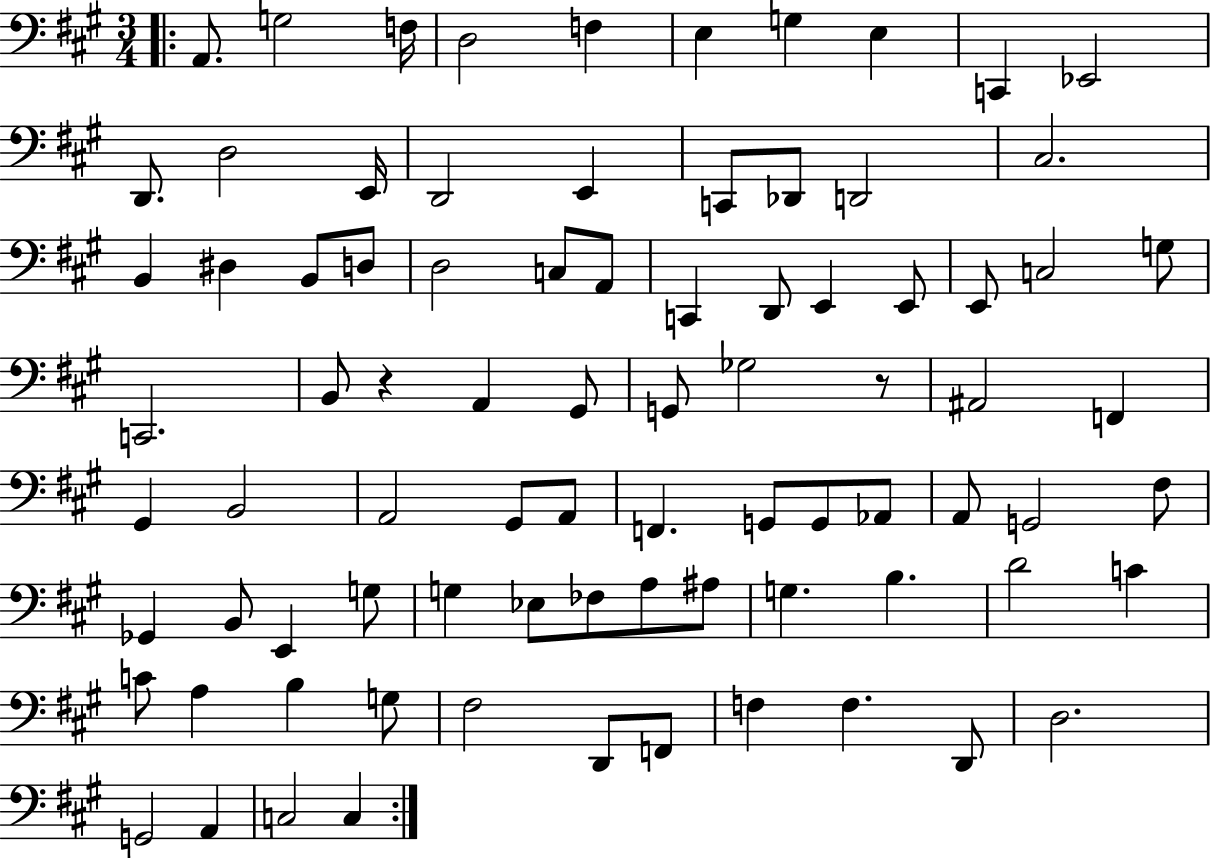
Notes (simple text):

A2/e. G3/h F3/s D3/h F3/q E3/q G3/q E3/q C2/q Eb2/h D2/e. D3/h E2/s D2/h E2/q C2/e Db2/e D2/h C#3/h. B2/q D#3/q B2/e D3/e D3/h C3/e A2/e C2/q D2/e E2/q E2/e E2/e C3/h G3/e C2/h. B2/e R/q A2/q G#2/e G2/e Gb3/h R/e A#2/h F2/q G#2/q B2/h A2/h G#2/e A2/e F2/q. G2/e G2/e Ab2/e A2/e G2/h F#3/e Gb2/q B2/e E2/q G3/e G3/q Eb3/e Fb3/e A3/e A#3/e G3/q. B3/q. D4/h C4/q C4/e A3/q B3/q G3/e F#3/h D2/e F2/e F3/q F3/q. D2/e D3/h. G2/h A2/q C3/h C3/q